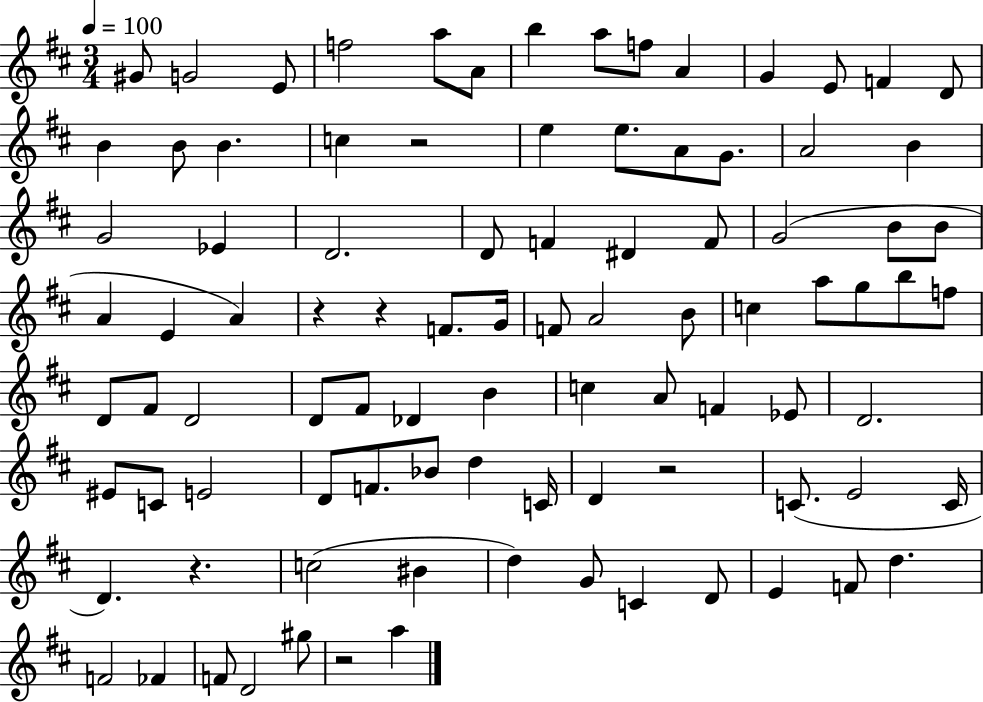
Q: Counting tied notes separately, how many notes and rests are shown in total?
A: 93